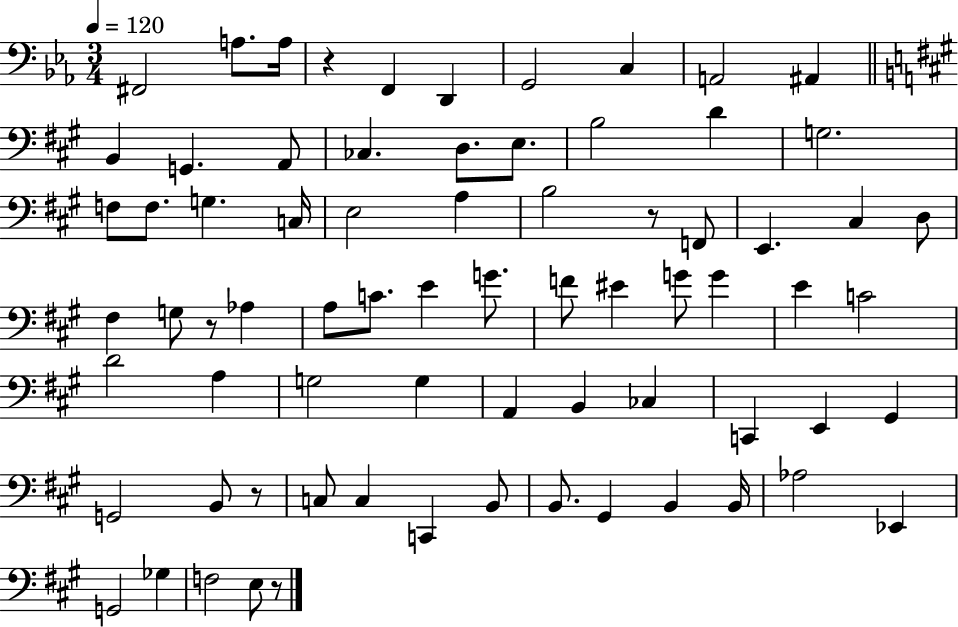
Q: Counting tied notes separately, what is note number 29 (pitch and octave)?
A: D3